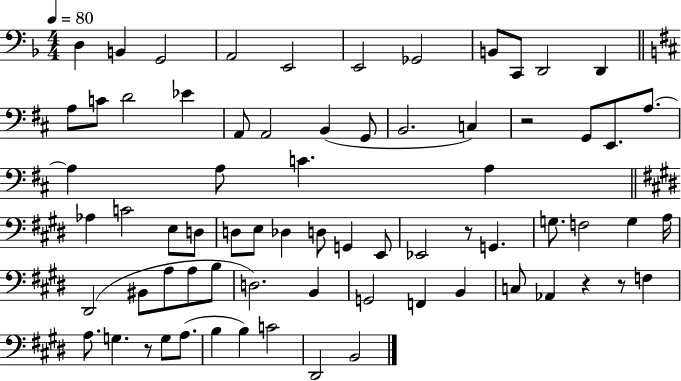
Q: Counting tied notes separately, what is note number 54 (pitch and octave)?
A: B2